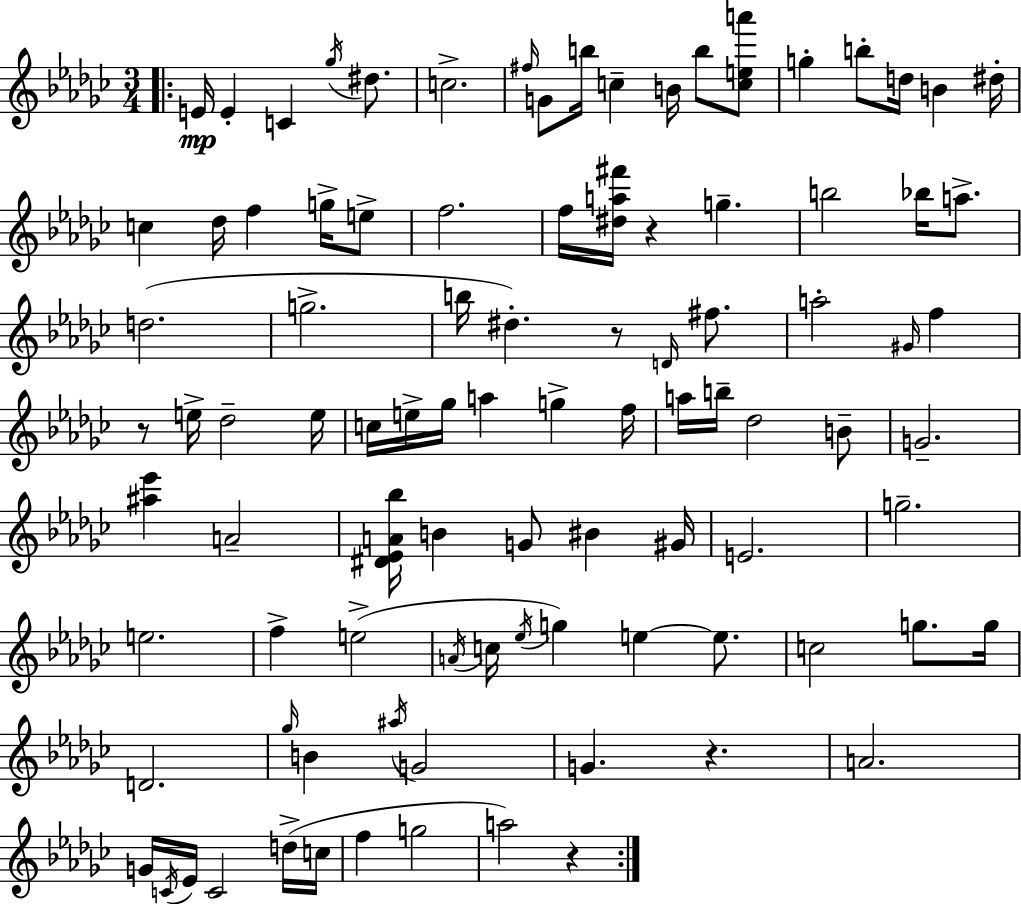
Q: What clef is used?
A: treble